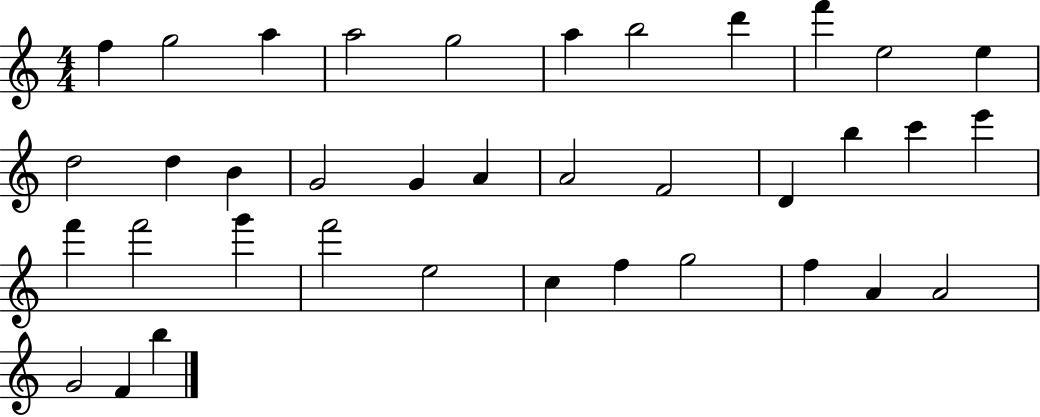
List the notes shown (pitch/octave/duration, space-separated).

F5/q G5/h A5/q A5/h G5/h A5/q B5/h D6/q F6/q E5/h E5/q D5/h D5/q B4/q G4/h G4/q A4/q A4/h F4/h D4/q B5/q C6/q E6/q F6/q F6/h G6/q F6/h E5/h C5/q F5/q G5/h F5/q A4/q A4/h G4/h F4/q B5/q